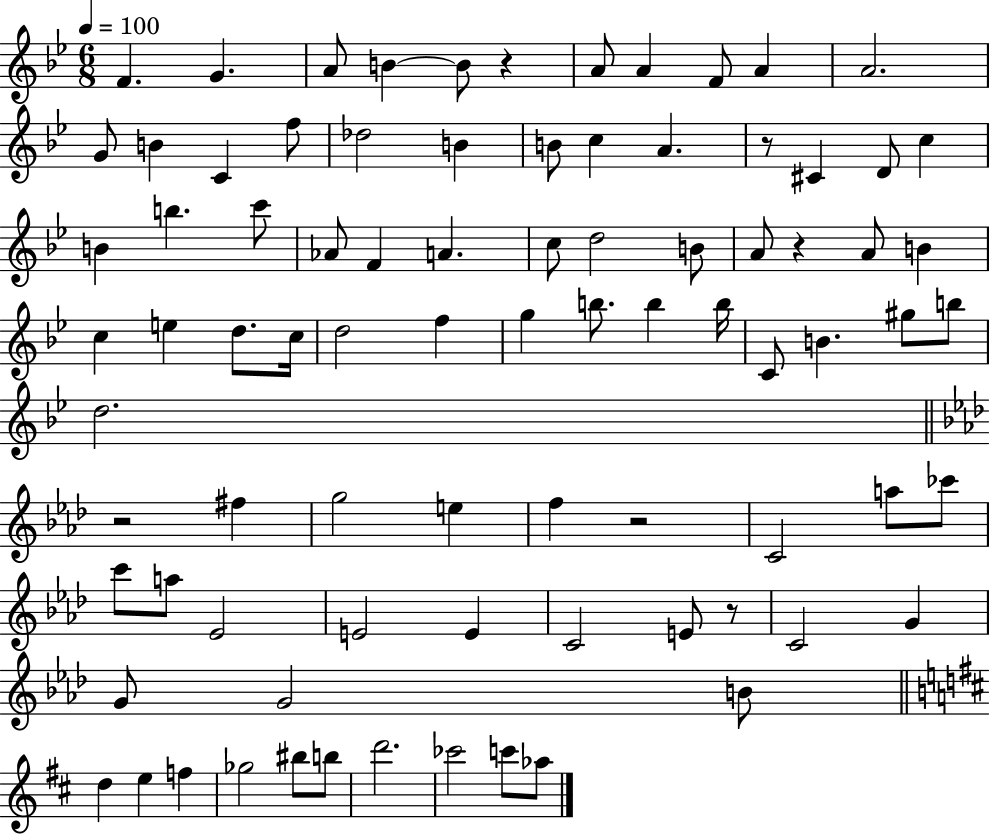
X:1
T:
M:6/8
L:1/8
Q:1/4=100
K:Bb
F3 G3 | A =B2- =B z2 | A A2 F A2 | A6 |
G =B2 C2 f | _d4 =B2 | =B c2 A3 | z ^C2 D =c2 |
=B2 =b3 c' | _A F2 =A3 | c d4 =B | A z2 A =B2 |
c2 =e2 d3/2 c/2 | d4 f2 | g2 =b3/2 =b2 =b/2 | C =B3 ^g =b |
d6 ||
K:Ab
z4 ^f2 | g4 =e2 | f2 z4 | C4 =a _c' |
c' =a E4 | =E4 =E2 | C4 =E z | C4 G2 |
G G4 =B ||
K:Bm
d2 e2 =f2 | _g4 ^b =b | d'6 | _c'4 =c' _a |]